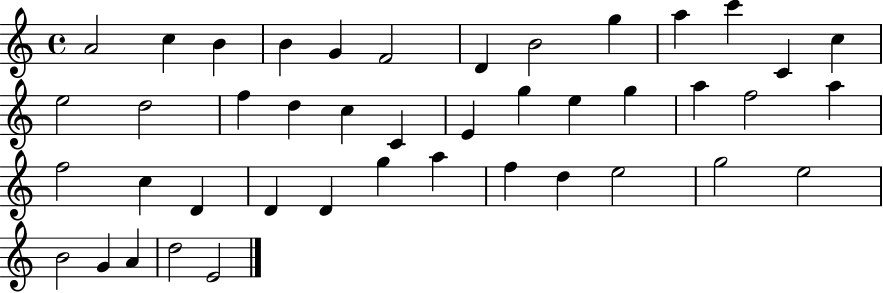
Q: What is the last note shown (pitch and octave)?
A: E4